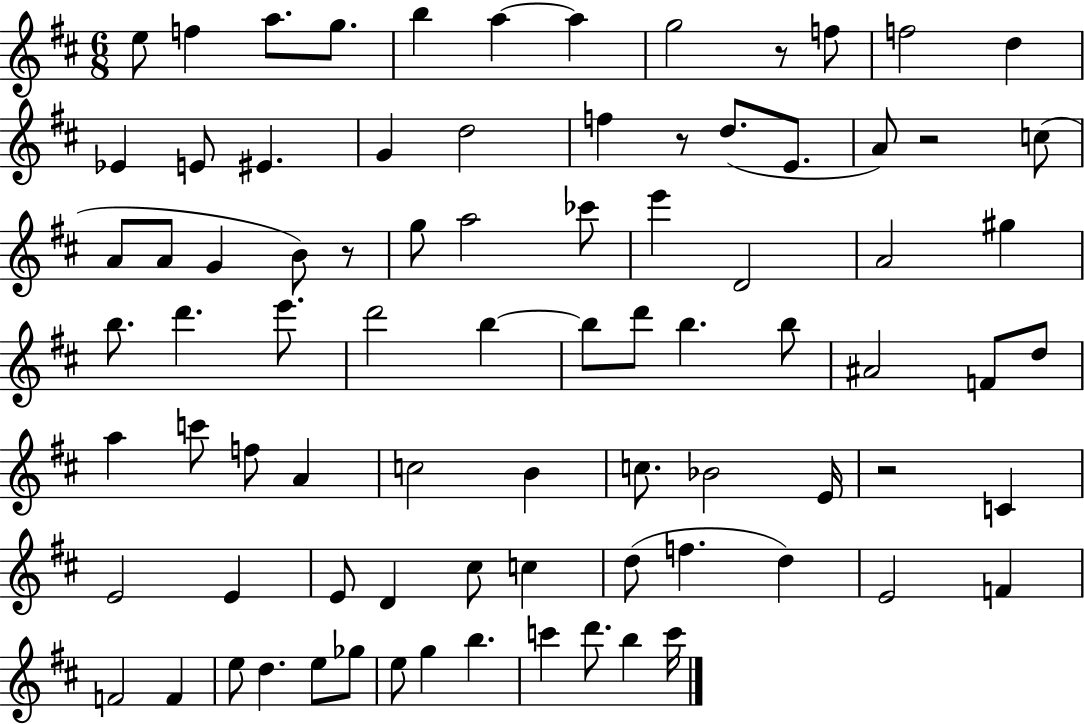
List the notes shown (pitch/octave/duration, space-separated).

E5/e F5/q A5/e. G5/e. B5/q A5/q A5/q G5/h R/e F5/e F5/h D5/q Eb4/q E4/e E#4/q. G4/q D5/h F5/q R/e D5/e. E4/e. A4/e R/h C5/e A4/e A4/e G4/q B4/e R/e G5/e A5/h Cb6/e E6/q D4/h A4/h G#5/q B5/e. D6/q. E6/e. D6/h B5/q B5/e D6/e B5/q. B5/e A#4/h F4/e D5/e A5/q C6/e F5/e A4/q C5/h B4/q C5/e. Bb4/h E4/s R/h C4/q E4/h E4/q E4/e D4/q C#5/e C5/q D5/e F5/q. D5/q E4/h F4/q F4/h F4/q E5/e D5/q. E5/e Gb5/e E5/e G5/q B5/q. C6/q D6/e. B5/q C6/s